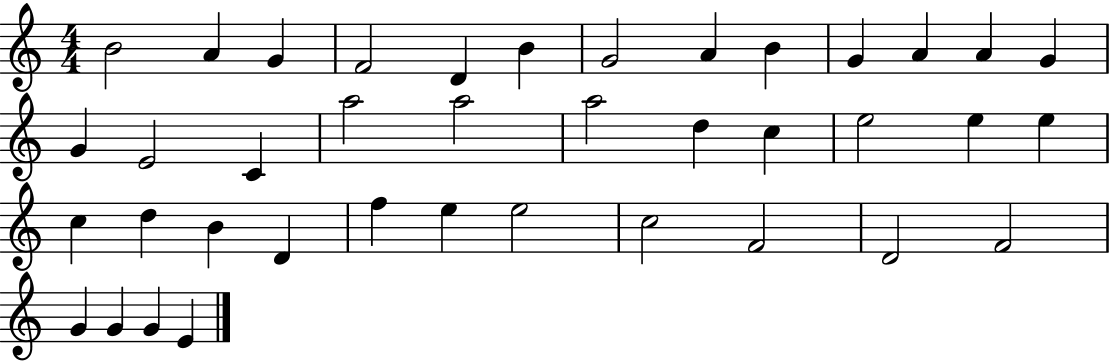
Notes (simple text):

B4/h A4/q G4/q F4/h D4/q B4/q G4/h A4/q B4/q G4/q A4/q A4/q G4/q G4/q E4/h C4/q A5/h A5/h A5/h D5/q C5/q E5/h E5/q E5/q C5/q D5/q B4/q D4/q F5/q E5/q E5/h C5/h F4/h D4/h F4/h G4/q G4/q G4/q E4/q